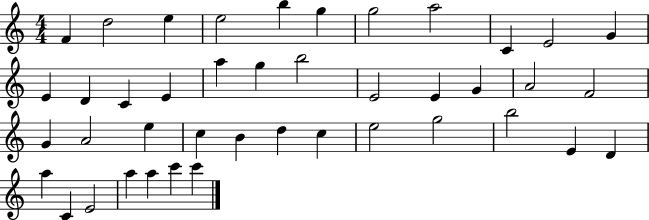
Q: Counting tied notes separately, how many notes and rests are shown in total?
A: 42